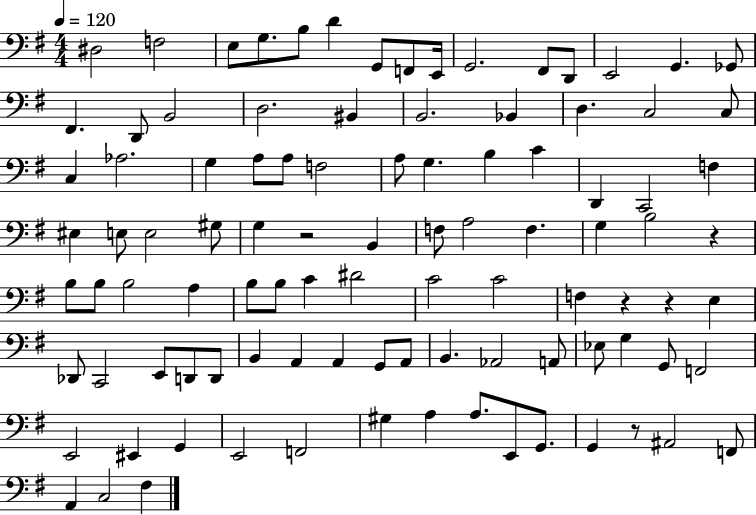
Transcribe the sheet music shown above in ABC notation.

X:1
T:
M:4/4
L:1/8
Q:1/4=120
K:G clef=bass
^D,4 =F,4 | E, G,3/2 B, D2 G,, =F,, E,,/2 | G,,6 F,, D,, | E,,4 G,,3 _G,, |
F,,3 D,, B,,4 | D,6 ^B,,2 | B,,6 _B,,2 | D,3 C,4 C, |
C,2 _A,6 | G,2 A, A, =F,4 | A, G,3 B,2 C2 | D,,2 C,,4 =F,2 |
^E,2 =E, =E,4 ^G, | G,2 z4 B,,2 | =F, A,4 =F,3 | G,2 B,4 z2 |
B, B, B,4 A,2 | B, B, C2 ^D4 | C4 C4 | =F,2 z2 z2 E,2 |
_D,, C,,4 E,, =D,, =D,, | B,,2 A,,2 A,,2 G,, A,, | B,,3 _A,,4 =A,, | _E, G,2 G,, =F,,4 |
E,,4 ^E,,2 G,,2 | E,,4 =F,,4 | ^G,2 A,2 A,3/2 E,, =G,,3/2 | G,,2 z ^A,,4 =F,, |
A,,2 C,4 F,2 |]